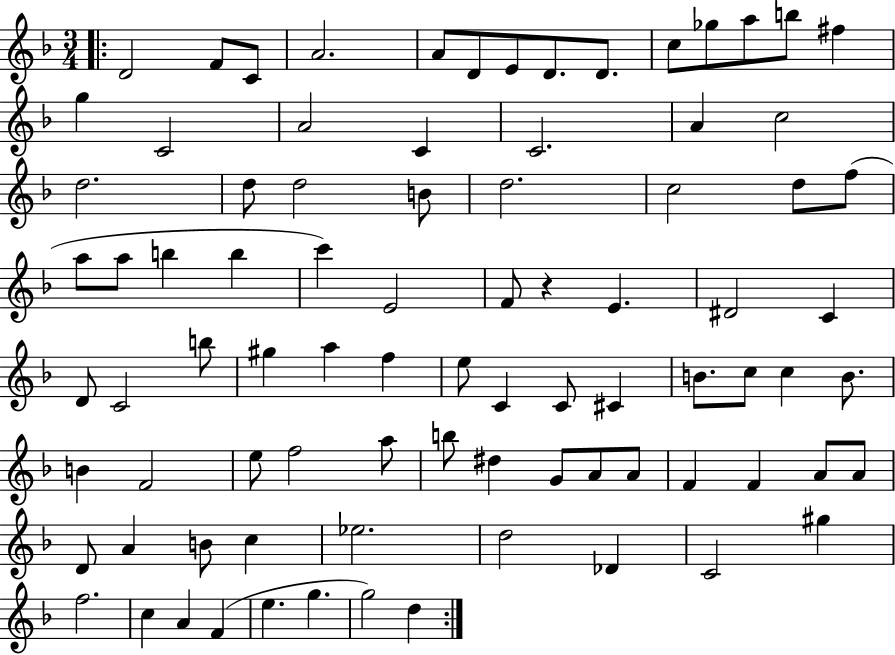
X:1
T:
M:3/4
L:1/8
K:F
|: D4 F C | A6 | A D E D3/2 D3/2 | c _g a =b ^f2 |
g2 C4 | A4 C2 | C6 | A2 c4 |
d6 | d d4 =B | d6 | c4 d (f |
a a =b2 =b2 | c'2) E4 | F z2 E3 | ^D4 C2 |
D C4 =b | ^g2 a2 f2 | e C2 C ^C2 | =B3/2 c c2 =B3/2 |
=B2 F4 | e f4 a | =b ^d2 G A A | F2 F2 A A |
D A2 =B c2 | _e6 | d4 _D2 | C4 ^g2 |
f6 | c2 A2 (F2 | e3 g3 | g4) d2 :|